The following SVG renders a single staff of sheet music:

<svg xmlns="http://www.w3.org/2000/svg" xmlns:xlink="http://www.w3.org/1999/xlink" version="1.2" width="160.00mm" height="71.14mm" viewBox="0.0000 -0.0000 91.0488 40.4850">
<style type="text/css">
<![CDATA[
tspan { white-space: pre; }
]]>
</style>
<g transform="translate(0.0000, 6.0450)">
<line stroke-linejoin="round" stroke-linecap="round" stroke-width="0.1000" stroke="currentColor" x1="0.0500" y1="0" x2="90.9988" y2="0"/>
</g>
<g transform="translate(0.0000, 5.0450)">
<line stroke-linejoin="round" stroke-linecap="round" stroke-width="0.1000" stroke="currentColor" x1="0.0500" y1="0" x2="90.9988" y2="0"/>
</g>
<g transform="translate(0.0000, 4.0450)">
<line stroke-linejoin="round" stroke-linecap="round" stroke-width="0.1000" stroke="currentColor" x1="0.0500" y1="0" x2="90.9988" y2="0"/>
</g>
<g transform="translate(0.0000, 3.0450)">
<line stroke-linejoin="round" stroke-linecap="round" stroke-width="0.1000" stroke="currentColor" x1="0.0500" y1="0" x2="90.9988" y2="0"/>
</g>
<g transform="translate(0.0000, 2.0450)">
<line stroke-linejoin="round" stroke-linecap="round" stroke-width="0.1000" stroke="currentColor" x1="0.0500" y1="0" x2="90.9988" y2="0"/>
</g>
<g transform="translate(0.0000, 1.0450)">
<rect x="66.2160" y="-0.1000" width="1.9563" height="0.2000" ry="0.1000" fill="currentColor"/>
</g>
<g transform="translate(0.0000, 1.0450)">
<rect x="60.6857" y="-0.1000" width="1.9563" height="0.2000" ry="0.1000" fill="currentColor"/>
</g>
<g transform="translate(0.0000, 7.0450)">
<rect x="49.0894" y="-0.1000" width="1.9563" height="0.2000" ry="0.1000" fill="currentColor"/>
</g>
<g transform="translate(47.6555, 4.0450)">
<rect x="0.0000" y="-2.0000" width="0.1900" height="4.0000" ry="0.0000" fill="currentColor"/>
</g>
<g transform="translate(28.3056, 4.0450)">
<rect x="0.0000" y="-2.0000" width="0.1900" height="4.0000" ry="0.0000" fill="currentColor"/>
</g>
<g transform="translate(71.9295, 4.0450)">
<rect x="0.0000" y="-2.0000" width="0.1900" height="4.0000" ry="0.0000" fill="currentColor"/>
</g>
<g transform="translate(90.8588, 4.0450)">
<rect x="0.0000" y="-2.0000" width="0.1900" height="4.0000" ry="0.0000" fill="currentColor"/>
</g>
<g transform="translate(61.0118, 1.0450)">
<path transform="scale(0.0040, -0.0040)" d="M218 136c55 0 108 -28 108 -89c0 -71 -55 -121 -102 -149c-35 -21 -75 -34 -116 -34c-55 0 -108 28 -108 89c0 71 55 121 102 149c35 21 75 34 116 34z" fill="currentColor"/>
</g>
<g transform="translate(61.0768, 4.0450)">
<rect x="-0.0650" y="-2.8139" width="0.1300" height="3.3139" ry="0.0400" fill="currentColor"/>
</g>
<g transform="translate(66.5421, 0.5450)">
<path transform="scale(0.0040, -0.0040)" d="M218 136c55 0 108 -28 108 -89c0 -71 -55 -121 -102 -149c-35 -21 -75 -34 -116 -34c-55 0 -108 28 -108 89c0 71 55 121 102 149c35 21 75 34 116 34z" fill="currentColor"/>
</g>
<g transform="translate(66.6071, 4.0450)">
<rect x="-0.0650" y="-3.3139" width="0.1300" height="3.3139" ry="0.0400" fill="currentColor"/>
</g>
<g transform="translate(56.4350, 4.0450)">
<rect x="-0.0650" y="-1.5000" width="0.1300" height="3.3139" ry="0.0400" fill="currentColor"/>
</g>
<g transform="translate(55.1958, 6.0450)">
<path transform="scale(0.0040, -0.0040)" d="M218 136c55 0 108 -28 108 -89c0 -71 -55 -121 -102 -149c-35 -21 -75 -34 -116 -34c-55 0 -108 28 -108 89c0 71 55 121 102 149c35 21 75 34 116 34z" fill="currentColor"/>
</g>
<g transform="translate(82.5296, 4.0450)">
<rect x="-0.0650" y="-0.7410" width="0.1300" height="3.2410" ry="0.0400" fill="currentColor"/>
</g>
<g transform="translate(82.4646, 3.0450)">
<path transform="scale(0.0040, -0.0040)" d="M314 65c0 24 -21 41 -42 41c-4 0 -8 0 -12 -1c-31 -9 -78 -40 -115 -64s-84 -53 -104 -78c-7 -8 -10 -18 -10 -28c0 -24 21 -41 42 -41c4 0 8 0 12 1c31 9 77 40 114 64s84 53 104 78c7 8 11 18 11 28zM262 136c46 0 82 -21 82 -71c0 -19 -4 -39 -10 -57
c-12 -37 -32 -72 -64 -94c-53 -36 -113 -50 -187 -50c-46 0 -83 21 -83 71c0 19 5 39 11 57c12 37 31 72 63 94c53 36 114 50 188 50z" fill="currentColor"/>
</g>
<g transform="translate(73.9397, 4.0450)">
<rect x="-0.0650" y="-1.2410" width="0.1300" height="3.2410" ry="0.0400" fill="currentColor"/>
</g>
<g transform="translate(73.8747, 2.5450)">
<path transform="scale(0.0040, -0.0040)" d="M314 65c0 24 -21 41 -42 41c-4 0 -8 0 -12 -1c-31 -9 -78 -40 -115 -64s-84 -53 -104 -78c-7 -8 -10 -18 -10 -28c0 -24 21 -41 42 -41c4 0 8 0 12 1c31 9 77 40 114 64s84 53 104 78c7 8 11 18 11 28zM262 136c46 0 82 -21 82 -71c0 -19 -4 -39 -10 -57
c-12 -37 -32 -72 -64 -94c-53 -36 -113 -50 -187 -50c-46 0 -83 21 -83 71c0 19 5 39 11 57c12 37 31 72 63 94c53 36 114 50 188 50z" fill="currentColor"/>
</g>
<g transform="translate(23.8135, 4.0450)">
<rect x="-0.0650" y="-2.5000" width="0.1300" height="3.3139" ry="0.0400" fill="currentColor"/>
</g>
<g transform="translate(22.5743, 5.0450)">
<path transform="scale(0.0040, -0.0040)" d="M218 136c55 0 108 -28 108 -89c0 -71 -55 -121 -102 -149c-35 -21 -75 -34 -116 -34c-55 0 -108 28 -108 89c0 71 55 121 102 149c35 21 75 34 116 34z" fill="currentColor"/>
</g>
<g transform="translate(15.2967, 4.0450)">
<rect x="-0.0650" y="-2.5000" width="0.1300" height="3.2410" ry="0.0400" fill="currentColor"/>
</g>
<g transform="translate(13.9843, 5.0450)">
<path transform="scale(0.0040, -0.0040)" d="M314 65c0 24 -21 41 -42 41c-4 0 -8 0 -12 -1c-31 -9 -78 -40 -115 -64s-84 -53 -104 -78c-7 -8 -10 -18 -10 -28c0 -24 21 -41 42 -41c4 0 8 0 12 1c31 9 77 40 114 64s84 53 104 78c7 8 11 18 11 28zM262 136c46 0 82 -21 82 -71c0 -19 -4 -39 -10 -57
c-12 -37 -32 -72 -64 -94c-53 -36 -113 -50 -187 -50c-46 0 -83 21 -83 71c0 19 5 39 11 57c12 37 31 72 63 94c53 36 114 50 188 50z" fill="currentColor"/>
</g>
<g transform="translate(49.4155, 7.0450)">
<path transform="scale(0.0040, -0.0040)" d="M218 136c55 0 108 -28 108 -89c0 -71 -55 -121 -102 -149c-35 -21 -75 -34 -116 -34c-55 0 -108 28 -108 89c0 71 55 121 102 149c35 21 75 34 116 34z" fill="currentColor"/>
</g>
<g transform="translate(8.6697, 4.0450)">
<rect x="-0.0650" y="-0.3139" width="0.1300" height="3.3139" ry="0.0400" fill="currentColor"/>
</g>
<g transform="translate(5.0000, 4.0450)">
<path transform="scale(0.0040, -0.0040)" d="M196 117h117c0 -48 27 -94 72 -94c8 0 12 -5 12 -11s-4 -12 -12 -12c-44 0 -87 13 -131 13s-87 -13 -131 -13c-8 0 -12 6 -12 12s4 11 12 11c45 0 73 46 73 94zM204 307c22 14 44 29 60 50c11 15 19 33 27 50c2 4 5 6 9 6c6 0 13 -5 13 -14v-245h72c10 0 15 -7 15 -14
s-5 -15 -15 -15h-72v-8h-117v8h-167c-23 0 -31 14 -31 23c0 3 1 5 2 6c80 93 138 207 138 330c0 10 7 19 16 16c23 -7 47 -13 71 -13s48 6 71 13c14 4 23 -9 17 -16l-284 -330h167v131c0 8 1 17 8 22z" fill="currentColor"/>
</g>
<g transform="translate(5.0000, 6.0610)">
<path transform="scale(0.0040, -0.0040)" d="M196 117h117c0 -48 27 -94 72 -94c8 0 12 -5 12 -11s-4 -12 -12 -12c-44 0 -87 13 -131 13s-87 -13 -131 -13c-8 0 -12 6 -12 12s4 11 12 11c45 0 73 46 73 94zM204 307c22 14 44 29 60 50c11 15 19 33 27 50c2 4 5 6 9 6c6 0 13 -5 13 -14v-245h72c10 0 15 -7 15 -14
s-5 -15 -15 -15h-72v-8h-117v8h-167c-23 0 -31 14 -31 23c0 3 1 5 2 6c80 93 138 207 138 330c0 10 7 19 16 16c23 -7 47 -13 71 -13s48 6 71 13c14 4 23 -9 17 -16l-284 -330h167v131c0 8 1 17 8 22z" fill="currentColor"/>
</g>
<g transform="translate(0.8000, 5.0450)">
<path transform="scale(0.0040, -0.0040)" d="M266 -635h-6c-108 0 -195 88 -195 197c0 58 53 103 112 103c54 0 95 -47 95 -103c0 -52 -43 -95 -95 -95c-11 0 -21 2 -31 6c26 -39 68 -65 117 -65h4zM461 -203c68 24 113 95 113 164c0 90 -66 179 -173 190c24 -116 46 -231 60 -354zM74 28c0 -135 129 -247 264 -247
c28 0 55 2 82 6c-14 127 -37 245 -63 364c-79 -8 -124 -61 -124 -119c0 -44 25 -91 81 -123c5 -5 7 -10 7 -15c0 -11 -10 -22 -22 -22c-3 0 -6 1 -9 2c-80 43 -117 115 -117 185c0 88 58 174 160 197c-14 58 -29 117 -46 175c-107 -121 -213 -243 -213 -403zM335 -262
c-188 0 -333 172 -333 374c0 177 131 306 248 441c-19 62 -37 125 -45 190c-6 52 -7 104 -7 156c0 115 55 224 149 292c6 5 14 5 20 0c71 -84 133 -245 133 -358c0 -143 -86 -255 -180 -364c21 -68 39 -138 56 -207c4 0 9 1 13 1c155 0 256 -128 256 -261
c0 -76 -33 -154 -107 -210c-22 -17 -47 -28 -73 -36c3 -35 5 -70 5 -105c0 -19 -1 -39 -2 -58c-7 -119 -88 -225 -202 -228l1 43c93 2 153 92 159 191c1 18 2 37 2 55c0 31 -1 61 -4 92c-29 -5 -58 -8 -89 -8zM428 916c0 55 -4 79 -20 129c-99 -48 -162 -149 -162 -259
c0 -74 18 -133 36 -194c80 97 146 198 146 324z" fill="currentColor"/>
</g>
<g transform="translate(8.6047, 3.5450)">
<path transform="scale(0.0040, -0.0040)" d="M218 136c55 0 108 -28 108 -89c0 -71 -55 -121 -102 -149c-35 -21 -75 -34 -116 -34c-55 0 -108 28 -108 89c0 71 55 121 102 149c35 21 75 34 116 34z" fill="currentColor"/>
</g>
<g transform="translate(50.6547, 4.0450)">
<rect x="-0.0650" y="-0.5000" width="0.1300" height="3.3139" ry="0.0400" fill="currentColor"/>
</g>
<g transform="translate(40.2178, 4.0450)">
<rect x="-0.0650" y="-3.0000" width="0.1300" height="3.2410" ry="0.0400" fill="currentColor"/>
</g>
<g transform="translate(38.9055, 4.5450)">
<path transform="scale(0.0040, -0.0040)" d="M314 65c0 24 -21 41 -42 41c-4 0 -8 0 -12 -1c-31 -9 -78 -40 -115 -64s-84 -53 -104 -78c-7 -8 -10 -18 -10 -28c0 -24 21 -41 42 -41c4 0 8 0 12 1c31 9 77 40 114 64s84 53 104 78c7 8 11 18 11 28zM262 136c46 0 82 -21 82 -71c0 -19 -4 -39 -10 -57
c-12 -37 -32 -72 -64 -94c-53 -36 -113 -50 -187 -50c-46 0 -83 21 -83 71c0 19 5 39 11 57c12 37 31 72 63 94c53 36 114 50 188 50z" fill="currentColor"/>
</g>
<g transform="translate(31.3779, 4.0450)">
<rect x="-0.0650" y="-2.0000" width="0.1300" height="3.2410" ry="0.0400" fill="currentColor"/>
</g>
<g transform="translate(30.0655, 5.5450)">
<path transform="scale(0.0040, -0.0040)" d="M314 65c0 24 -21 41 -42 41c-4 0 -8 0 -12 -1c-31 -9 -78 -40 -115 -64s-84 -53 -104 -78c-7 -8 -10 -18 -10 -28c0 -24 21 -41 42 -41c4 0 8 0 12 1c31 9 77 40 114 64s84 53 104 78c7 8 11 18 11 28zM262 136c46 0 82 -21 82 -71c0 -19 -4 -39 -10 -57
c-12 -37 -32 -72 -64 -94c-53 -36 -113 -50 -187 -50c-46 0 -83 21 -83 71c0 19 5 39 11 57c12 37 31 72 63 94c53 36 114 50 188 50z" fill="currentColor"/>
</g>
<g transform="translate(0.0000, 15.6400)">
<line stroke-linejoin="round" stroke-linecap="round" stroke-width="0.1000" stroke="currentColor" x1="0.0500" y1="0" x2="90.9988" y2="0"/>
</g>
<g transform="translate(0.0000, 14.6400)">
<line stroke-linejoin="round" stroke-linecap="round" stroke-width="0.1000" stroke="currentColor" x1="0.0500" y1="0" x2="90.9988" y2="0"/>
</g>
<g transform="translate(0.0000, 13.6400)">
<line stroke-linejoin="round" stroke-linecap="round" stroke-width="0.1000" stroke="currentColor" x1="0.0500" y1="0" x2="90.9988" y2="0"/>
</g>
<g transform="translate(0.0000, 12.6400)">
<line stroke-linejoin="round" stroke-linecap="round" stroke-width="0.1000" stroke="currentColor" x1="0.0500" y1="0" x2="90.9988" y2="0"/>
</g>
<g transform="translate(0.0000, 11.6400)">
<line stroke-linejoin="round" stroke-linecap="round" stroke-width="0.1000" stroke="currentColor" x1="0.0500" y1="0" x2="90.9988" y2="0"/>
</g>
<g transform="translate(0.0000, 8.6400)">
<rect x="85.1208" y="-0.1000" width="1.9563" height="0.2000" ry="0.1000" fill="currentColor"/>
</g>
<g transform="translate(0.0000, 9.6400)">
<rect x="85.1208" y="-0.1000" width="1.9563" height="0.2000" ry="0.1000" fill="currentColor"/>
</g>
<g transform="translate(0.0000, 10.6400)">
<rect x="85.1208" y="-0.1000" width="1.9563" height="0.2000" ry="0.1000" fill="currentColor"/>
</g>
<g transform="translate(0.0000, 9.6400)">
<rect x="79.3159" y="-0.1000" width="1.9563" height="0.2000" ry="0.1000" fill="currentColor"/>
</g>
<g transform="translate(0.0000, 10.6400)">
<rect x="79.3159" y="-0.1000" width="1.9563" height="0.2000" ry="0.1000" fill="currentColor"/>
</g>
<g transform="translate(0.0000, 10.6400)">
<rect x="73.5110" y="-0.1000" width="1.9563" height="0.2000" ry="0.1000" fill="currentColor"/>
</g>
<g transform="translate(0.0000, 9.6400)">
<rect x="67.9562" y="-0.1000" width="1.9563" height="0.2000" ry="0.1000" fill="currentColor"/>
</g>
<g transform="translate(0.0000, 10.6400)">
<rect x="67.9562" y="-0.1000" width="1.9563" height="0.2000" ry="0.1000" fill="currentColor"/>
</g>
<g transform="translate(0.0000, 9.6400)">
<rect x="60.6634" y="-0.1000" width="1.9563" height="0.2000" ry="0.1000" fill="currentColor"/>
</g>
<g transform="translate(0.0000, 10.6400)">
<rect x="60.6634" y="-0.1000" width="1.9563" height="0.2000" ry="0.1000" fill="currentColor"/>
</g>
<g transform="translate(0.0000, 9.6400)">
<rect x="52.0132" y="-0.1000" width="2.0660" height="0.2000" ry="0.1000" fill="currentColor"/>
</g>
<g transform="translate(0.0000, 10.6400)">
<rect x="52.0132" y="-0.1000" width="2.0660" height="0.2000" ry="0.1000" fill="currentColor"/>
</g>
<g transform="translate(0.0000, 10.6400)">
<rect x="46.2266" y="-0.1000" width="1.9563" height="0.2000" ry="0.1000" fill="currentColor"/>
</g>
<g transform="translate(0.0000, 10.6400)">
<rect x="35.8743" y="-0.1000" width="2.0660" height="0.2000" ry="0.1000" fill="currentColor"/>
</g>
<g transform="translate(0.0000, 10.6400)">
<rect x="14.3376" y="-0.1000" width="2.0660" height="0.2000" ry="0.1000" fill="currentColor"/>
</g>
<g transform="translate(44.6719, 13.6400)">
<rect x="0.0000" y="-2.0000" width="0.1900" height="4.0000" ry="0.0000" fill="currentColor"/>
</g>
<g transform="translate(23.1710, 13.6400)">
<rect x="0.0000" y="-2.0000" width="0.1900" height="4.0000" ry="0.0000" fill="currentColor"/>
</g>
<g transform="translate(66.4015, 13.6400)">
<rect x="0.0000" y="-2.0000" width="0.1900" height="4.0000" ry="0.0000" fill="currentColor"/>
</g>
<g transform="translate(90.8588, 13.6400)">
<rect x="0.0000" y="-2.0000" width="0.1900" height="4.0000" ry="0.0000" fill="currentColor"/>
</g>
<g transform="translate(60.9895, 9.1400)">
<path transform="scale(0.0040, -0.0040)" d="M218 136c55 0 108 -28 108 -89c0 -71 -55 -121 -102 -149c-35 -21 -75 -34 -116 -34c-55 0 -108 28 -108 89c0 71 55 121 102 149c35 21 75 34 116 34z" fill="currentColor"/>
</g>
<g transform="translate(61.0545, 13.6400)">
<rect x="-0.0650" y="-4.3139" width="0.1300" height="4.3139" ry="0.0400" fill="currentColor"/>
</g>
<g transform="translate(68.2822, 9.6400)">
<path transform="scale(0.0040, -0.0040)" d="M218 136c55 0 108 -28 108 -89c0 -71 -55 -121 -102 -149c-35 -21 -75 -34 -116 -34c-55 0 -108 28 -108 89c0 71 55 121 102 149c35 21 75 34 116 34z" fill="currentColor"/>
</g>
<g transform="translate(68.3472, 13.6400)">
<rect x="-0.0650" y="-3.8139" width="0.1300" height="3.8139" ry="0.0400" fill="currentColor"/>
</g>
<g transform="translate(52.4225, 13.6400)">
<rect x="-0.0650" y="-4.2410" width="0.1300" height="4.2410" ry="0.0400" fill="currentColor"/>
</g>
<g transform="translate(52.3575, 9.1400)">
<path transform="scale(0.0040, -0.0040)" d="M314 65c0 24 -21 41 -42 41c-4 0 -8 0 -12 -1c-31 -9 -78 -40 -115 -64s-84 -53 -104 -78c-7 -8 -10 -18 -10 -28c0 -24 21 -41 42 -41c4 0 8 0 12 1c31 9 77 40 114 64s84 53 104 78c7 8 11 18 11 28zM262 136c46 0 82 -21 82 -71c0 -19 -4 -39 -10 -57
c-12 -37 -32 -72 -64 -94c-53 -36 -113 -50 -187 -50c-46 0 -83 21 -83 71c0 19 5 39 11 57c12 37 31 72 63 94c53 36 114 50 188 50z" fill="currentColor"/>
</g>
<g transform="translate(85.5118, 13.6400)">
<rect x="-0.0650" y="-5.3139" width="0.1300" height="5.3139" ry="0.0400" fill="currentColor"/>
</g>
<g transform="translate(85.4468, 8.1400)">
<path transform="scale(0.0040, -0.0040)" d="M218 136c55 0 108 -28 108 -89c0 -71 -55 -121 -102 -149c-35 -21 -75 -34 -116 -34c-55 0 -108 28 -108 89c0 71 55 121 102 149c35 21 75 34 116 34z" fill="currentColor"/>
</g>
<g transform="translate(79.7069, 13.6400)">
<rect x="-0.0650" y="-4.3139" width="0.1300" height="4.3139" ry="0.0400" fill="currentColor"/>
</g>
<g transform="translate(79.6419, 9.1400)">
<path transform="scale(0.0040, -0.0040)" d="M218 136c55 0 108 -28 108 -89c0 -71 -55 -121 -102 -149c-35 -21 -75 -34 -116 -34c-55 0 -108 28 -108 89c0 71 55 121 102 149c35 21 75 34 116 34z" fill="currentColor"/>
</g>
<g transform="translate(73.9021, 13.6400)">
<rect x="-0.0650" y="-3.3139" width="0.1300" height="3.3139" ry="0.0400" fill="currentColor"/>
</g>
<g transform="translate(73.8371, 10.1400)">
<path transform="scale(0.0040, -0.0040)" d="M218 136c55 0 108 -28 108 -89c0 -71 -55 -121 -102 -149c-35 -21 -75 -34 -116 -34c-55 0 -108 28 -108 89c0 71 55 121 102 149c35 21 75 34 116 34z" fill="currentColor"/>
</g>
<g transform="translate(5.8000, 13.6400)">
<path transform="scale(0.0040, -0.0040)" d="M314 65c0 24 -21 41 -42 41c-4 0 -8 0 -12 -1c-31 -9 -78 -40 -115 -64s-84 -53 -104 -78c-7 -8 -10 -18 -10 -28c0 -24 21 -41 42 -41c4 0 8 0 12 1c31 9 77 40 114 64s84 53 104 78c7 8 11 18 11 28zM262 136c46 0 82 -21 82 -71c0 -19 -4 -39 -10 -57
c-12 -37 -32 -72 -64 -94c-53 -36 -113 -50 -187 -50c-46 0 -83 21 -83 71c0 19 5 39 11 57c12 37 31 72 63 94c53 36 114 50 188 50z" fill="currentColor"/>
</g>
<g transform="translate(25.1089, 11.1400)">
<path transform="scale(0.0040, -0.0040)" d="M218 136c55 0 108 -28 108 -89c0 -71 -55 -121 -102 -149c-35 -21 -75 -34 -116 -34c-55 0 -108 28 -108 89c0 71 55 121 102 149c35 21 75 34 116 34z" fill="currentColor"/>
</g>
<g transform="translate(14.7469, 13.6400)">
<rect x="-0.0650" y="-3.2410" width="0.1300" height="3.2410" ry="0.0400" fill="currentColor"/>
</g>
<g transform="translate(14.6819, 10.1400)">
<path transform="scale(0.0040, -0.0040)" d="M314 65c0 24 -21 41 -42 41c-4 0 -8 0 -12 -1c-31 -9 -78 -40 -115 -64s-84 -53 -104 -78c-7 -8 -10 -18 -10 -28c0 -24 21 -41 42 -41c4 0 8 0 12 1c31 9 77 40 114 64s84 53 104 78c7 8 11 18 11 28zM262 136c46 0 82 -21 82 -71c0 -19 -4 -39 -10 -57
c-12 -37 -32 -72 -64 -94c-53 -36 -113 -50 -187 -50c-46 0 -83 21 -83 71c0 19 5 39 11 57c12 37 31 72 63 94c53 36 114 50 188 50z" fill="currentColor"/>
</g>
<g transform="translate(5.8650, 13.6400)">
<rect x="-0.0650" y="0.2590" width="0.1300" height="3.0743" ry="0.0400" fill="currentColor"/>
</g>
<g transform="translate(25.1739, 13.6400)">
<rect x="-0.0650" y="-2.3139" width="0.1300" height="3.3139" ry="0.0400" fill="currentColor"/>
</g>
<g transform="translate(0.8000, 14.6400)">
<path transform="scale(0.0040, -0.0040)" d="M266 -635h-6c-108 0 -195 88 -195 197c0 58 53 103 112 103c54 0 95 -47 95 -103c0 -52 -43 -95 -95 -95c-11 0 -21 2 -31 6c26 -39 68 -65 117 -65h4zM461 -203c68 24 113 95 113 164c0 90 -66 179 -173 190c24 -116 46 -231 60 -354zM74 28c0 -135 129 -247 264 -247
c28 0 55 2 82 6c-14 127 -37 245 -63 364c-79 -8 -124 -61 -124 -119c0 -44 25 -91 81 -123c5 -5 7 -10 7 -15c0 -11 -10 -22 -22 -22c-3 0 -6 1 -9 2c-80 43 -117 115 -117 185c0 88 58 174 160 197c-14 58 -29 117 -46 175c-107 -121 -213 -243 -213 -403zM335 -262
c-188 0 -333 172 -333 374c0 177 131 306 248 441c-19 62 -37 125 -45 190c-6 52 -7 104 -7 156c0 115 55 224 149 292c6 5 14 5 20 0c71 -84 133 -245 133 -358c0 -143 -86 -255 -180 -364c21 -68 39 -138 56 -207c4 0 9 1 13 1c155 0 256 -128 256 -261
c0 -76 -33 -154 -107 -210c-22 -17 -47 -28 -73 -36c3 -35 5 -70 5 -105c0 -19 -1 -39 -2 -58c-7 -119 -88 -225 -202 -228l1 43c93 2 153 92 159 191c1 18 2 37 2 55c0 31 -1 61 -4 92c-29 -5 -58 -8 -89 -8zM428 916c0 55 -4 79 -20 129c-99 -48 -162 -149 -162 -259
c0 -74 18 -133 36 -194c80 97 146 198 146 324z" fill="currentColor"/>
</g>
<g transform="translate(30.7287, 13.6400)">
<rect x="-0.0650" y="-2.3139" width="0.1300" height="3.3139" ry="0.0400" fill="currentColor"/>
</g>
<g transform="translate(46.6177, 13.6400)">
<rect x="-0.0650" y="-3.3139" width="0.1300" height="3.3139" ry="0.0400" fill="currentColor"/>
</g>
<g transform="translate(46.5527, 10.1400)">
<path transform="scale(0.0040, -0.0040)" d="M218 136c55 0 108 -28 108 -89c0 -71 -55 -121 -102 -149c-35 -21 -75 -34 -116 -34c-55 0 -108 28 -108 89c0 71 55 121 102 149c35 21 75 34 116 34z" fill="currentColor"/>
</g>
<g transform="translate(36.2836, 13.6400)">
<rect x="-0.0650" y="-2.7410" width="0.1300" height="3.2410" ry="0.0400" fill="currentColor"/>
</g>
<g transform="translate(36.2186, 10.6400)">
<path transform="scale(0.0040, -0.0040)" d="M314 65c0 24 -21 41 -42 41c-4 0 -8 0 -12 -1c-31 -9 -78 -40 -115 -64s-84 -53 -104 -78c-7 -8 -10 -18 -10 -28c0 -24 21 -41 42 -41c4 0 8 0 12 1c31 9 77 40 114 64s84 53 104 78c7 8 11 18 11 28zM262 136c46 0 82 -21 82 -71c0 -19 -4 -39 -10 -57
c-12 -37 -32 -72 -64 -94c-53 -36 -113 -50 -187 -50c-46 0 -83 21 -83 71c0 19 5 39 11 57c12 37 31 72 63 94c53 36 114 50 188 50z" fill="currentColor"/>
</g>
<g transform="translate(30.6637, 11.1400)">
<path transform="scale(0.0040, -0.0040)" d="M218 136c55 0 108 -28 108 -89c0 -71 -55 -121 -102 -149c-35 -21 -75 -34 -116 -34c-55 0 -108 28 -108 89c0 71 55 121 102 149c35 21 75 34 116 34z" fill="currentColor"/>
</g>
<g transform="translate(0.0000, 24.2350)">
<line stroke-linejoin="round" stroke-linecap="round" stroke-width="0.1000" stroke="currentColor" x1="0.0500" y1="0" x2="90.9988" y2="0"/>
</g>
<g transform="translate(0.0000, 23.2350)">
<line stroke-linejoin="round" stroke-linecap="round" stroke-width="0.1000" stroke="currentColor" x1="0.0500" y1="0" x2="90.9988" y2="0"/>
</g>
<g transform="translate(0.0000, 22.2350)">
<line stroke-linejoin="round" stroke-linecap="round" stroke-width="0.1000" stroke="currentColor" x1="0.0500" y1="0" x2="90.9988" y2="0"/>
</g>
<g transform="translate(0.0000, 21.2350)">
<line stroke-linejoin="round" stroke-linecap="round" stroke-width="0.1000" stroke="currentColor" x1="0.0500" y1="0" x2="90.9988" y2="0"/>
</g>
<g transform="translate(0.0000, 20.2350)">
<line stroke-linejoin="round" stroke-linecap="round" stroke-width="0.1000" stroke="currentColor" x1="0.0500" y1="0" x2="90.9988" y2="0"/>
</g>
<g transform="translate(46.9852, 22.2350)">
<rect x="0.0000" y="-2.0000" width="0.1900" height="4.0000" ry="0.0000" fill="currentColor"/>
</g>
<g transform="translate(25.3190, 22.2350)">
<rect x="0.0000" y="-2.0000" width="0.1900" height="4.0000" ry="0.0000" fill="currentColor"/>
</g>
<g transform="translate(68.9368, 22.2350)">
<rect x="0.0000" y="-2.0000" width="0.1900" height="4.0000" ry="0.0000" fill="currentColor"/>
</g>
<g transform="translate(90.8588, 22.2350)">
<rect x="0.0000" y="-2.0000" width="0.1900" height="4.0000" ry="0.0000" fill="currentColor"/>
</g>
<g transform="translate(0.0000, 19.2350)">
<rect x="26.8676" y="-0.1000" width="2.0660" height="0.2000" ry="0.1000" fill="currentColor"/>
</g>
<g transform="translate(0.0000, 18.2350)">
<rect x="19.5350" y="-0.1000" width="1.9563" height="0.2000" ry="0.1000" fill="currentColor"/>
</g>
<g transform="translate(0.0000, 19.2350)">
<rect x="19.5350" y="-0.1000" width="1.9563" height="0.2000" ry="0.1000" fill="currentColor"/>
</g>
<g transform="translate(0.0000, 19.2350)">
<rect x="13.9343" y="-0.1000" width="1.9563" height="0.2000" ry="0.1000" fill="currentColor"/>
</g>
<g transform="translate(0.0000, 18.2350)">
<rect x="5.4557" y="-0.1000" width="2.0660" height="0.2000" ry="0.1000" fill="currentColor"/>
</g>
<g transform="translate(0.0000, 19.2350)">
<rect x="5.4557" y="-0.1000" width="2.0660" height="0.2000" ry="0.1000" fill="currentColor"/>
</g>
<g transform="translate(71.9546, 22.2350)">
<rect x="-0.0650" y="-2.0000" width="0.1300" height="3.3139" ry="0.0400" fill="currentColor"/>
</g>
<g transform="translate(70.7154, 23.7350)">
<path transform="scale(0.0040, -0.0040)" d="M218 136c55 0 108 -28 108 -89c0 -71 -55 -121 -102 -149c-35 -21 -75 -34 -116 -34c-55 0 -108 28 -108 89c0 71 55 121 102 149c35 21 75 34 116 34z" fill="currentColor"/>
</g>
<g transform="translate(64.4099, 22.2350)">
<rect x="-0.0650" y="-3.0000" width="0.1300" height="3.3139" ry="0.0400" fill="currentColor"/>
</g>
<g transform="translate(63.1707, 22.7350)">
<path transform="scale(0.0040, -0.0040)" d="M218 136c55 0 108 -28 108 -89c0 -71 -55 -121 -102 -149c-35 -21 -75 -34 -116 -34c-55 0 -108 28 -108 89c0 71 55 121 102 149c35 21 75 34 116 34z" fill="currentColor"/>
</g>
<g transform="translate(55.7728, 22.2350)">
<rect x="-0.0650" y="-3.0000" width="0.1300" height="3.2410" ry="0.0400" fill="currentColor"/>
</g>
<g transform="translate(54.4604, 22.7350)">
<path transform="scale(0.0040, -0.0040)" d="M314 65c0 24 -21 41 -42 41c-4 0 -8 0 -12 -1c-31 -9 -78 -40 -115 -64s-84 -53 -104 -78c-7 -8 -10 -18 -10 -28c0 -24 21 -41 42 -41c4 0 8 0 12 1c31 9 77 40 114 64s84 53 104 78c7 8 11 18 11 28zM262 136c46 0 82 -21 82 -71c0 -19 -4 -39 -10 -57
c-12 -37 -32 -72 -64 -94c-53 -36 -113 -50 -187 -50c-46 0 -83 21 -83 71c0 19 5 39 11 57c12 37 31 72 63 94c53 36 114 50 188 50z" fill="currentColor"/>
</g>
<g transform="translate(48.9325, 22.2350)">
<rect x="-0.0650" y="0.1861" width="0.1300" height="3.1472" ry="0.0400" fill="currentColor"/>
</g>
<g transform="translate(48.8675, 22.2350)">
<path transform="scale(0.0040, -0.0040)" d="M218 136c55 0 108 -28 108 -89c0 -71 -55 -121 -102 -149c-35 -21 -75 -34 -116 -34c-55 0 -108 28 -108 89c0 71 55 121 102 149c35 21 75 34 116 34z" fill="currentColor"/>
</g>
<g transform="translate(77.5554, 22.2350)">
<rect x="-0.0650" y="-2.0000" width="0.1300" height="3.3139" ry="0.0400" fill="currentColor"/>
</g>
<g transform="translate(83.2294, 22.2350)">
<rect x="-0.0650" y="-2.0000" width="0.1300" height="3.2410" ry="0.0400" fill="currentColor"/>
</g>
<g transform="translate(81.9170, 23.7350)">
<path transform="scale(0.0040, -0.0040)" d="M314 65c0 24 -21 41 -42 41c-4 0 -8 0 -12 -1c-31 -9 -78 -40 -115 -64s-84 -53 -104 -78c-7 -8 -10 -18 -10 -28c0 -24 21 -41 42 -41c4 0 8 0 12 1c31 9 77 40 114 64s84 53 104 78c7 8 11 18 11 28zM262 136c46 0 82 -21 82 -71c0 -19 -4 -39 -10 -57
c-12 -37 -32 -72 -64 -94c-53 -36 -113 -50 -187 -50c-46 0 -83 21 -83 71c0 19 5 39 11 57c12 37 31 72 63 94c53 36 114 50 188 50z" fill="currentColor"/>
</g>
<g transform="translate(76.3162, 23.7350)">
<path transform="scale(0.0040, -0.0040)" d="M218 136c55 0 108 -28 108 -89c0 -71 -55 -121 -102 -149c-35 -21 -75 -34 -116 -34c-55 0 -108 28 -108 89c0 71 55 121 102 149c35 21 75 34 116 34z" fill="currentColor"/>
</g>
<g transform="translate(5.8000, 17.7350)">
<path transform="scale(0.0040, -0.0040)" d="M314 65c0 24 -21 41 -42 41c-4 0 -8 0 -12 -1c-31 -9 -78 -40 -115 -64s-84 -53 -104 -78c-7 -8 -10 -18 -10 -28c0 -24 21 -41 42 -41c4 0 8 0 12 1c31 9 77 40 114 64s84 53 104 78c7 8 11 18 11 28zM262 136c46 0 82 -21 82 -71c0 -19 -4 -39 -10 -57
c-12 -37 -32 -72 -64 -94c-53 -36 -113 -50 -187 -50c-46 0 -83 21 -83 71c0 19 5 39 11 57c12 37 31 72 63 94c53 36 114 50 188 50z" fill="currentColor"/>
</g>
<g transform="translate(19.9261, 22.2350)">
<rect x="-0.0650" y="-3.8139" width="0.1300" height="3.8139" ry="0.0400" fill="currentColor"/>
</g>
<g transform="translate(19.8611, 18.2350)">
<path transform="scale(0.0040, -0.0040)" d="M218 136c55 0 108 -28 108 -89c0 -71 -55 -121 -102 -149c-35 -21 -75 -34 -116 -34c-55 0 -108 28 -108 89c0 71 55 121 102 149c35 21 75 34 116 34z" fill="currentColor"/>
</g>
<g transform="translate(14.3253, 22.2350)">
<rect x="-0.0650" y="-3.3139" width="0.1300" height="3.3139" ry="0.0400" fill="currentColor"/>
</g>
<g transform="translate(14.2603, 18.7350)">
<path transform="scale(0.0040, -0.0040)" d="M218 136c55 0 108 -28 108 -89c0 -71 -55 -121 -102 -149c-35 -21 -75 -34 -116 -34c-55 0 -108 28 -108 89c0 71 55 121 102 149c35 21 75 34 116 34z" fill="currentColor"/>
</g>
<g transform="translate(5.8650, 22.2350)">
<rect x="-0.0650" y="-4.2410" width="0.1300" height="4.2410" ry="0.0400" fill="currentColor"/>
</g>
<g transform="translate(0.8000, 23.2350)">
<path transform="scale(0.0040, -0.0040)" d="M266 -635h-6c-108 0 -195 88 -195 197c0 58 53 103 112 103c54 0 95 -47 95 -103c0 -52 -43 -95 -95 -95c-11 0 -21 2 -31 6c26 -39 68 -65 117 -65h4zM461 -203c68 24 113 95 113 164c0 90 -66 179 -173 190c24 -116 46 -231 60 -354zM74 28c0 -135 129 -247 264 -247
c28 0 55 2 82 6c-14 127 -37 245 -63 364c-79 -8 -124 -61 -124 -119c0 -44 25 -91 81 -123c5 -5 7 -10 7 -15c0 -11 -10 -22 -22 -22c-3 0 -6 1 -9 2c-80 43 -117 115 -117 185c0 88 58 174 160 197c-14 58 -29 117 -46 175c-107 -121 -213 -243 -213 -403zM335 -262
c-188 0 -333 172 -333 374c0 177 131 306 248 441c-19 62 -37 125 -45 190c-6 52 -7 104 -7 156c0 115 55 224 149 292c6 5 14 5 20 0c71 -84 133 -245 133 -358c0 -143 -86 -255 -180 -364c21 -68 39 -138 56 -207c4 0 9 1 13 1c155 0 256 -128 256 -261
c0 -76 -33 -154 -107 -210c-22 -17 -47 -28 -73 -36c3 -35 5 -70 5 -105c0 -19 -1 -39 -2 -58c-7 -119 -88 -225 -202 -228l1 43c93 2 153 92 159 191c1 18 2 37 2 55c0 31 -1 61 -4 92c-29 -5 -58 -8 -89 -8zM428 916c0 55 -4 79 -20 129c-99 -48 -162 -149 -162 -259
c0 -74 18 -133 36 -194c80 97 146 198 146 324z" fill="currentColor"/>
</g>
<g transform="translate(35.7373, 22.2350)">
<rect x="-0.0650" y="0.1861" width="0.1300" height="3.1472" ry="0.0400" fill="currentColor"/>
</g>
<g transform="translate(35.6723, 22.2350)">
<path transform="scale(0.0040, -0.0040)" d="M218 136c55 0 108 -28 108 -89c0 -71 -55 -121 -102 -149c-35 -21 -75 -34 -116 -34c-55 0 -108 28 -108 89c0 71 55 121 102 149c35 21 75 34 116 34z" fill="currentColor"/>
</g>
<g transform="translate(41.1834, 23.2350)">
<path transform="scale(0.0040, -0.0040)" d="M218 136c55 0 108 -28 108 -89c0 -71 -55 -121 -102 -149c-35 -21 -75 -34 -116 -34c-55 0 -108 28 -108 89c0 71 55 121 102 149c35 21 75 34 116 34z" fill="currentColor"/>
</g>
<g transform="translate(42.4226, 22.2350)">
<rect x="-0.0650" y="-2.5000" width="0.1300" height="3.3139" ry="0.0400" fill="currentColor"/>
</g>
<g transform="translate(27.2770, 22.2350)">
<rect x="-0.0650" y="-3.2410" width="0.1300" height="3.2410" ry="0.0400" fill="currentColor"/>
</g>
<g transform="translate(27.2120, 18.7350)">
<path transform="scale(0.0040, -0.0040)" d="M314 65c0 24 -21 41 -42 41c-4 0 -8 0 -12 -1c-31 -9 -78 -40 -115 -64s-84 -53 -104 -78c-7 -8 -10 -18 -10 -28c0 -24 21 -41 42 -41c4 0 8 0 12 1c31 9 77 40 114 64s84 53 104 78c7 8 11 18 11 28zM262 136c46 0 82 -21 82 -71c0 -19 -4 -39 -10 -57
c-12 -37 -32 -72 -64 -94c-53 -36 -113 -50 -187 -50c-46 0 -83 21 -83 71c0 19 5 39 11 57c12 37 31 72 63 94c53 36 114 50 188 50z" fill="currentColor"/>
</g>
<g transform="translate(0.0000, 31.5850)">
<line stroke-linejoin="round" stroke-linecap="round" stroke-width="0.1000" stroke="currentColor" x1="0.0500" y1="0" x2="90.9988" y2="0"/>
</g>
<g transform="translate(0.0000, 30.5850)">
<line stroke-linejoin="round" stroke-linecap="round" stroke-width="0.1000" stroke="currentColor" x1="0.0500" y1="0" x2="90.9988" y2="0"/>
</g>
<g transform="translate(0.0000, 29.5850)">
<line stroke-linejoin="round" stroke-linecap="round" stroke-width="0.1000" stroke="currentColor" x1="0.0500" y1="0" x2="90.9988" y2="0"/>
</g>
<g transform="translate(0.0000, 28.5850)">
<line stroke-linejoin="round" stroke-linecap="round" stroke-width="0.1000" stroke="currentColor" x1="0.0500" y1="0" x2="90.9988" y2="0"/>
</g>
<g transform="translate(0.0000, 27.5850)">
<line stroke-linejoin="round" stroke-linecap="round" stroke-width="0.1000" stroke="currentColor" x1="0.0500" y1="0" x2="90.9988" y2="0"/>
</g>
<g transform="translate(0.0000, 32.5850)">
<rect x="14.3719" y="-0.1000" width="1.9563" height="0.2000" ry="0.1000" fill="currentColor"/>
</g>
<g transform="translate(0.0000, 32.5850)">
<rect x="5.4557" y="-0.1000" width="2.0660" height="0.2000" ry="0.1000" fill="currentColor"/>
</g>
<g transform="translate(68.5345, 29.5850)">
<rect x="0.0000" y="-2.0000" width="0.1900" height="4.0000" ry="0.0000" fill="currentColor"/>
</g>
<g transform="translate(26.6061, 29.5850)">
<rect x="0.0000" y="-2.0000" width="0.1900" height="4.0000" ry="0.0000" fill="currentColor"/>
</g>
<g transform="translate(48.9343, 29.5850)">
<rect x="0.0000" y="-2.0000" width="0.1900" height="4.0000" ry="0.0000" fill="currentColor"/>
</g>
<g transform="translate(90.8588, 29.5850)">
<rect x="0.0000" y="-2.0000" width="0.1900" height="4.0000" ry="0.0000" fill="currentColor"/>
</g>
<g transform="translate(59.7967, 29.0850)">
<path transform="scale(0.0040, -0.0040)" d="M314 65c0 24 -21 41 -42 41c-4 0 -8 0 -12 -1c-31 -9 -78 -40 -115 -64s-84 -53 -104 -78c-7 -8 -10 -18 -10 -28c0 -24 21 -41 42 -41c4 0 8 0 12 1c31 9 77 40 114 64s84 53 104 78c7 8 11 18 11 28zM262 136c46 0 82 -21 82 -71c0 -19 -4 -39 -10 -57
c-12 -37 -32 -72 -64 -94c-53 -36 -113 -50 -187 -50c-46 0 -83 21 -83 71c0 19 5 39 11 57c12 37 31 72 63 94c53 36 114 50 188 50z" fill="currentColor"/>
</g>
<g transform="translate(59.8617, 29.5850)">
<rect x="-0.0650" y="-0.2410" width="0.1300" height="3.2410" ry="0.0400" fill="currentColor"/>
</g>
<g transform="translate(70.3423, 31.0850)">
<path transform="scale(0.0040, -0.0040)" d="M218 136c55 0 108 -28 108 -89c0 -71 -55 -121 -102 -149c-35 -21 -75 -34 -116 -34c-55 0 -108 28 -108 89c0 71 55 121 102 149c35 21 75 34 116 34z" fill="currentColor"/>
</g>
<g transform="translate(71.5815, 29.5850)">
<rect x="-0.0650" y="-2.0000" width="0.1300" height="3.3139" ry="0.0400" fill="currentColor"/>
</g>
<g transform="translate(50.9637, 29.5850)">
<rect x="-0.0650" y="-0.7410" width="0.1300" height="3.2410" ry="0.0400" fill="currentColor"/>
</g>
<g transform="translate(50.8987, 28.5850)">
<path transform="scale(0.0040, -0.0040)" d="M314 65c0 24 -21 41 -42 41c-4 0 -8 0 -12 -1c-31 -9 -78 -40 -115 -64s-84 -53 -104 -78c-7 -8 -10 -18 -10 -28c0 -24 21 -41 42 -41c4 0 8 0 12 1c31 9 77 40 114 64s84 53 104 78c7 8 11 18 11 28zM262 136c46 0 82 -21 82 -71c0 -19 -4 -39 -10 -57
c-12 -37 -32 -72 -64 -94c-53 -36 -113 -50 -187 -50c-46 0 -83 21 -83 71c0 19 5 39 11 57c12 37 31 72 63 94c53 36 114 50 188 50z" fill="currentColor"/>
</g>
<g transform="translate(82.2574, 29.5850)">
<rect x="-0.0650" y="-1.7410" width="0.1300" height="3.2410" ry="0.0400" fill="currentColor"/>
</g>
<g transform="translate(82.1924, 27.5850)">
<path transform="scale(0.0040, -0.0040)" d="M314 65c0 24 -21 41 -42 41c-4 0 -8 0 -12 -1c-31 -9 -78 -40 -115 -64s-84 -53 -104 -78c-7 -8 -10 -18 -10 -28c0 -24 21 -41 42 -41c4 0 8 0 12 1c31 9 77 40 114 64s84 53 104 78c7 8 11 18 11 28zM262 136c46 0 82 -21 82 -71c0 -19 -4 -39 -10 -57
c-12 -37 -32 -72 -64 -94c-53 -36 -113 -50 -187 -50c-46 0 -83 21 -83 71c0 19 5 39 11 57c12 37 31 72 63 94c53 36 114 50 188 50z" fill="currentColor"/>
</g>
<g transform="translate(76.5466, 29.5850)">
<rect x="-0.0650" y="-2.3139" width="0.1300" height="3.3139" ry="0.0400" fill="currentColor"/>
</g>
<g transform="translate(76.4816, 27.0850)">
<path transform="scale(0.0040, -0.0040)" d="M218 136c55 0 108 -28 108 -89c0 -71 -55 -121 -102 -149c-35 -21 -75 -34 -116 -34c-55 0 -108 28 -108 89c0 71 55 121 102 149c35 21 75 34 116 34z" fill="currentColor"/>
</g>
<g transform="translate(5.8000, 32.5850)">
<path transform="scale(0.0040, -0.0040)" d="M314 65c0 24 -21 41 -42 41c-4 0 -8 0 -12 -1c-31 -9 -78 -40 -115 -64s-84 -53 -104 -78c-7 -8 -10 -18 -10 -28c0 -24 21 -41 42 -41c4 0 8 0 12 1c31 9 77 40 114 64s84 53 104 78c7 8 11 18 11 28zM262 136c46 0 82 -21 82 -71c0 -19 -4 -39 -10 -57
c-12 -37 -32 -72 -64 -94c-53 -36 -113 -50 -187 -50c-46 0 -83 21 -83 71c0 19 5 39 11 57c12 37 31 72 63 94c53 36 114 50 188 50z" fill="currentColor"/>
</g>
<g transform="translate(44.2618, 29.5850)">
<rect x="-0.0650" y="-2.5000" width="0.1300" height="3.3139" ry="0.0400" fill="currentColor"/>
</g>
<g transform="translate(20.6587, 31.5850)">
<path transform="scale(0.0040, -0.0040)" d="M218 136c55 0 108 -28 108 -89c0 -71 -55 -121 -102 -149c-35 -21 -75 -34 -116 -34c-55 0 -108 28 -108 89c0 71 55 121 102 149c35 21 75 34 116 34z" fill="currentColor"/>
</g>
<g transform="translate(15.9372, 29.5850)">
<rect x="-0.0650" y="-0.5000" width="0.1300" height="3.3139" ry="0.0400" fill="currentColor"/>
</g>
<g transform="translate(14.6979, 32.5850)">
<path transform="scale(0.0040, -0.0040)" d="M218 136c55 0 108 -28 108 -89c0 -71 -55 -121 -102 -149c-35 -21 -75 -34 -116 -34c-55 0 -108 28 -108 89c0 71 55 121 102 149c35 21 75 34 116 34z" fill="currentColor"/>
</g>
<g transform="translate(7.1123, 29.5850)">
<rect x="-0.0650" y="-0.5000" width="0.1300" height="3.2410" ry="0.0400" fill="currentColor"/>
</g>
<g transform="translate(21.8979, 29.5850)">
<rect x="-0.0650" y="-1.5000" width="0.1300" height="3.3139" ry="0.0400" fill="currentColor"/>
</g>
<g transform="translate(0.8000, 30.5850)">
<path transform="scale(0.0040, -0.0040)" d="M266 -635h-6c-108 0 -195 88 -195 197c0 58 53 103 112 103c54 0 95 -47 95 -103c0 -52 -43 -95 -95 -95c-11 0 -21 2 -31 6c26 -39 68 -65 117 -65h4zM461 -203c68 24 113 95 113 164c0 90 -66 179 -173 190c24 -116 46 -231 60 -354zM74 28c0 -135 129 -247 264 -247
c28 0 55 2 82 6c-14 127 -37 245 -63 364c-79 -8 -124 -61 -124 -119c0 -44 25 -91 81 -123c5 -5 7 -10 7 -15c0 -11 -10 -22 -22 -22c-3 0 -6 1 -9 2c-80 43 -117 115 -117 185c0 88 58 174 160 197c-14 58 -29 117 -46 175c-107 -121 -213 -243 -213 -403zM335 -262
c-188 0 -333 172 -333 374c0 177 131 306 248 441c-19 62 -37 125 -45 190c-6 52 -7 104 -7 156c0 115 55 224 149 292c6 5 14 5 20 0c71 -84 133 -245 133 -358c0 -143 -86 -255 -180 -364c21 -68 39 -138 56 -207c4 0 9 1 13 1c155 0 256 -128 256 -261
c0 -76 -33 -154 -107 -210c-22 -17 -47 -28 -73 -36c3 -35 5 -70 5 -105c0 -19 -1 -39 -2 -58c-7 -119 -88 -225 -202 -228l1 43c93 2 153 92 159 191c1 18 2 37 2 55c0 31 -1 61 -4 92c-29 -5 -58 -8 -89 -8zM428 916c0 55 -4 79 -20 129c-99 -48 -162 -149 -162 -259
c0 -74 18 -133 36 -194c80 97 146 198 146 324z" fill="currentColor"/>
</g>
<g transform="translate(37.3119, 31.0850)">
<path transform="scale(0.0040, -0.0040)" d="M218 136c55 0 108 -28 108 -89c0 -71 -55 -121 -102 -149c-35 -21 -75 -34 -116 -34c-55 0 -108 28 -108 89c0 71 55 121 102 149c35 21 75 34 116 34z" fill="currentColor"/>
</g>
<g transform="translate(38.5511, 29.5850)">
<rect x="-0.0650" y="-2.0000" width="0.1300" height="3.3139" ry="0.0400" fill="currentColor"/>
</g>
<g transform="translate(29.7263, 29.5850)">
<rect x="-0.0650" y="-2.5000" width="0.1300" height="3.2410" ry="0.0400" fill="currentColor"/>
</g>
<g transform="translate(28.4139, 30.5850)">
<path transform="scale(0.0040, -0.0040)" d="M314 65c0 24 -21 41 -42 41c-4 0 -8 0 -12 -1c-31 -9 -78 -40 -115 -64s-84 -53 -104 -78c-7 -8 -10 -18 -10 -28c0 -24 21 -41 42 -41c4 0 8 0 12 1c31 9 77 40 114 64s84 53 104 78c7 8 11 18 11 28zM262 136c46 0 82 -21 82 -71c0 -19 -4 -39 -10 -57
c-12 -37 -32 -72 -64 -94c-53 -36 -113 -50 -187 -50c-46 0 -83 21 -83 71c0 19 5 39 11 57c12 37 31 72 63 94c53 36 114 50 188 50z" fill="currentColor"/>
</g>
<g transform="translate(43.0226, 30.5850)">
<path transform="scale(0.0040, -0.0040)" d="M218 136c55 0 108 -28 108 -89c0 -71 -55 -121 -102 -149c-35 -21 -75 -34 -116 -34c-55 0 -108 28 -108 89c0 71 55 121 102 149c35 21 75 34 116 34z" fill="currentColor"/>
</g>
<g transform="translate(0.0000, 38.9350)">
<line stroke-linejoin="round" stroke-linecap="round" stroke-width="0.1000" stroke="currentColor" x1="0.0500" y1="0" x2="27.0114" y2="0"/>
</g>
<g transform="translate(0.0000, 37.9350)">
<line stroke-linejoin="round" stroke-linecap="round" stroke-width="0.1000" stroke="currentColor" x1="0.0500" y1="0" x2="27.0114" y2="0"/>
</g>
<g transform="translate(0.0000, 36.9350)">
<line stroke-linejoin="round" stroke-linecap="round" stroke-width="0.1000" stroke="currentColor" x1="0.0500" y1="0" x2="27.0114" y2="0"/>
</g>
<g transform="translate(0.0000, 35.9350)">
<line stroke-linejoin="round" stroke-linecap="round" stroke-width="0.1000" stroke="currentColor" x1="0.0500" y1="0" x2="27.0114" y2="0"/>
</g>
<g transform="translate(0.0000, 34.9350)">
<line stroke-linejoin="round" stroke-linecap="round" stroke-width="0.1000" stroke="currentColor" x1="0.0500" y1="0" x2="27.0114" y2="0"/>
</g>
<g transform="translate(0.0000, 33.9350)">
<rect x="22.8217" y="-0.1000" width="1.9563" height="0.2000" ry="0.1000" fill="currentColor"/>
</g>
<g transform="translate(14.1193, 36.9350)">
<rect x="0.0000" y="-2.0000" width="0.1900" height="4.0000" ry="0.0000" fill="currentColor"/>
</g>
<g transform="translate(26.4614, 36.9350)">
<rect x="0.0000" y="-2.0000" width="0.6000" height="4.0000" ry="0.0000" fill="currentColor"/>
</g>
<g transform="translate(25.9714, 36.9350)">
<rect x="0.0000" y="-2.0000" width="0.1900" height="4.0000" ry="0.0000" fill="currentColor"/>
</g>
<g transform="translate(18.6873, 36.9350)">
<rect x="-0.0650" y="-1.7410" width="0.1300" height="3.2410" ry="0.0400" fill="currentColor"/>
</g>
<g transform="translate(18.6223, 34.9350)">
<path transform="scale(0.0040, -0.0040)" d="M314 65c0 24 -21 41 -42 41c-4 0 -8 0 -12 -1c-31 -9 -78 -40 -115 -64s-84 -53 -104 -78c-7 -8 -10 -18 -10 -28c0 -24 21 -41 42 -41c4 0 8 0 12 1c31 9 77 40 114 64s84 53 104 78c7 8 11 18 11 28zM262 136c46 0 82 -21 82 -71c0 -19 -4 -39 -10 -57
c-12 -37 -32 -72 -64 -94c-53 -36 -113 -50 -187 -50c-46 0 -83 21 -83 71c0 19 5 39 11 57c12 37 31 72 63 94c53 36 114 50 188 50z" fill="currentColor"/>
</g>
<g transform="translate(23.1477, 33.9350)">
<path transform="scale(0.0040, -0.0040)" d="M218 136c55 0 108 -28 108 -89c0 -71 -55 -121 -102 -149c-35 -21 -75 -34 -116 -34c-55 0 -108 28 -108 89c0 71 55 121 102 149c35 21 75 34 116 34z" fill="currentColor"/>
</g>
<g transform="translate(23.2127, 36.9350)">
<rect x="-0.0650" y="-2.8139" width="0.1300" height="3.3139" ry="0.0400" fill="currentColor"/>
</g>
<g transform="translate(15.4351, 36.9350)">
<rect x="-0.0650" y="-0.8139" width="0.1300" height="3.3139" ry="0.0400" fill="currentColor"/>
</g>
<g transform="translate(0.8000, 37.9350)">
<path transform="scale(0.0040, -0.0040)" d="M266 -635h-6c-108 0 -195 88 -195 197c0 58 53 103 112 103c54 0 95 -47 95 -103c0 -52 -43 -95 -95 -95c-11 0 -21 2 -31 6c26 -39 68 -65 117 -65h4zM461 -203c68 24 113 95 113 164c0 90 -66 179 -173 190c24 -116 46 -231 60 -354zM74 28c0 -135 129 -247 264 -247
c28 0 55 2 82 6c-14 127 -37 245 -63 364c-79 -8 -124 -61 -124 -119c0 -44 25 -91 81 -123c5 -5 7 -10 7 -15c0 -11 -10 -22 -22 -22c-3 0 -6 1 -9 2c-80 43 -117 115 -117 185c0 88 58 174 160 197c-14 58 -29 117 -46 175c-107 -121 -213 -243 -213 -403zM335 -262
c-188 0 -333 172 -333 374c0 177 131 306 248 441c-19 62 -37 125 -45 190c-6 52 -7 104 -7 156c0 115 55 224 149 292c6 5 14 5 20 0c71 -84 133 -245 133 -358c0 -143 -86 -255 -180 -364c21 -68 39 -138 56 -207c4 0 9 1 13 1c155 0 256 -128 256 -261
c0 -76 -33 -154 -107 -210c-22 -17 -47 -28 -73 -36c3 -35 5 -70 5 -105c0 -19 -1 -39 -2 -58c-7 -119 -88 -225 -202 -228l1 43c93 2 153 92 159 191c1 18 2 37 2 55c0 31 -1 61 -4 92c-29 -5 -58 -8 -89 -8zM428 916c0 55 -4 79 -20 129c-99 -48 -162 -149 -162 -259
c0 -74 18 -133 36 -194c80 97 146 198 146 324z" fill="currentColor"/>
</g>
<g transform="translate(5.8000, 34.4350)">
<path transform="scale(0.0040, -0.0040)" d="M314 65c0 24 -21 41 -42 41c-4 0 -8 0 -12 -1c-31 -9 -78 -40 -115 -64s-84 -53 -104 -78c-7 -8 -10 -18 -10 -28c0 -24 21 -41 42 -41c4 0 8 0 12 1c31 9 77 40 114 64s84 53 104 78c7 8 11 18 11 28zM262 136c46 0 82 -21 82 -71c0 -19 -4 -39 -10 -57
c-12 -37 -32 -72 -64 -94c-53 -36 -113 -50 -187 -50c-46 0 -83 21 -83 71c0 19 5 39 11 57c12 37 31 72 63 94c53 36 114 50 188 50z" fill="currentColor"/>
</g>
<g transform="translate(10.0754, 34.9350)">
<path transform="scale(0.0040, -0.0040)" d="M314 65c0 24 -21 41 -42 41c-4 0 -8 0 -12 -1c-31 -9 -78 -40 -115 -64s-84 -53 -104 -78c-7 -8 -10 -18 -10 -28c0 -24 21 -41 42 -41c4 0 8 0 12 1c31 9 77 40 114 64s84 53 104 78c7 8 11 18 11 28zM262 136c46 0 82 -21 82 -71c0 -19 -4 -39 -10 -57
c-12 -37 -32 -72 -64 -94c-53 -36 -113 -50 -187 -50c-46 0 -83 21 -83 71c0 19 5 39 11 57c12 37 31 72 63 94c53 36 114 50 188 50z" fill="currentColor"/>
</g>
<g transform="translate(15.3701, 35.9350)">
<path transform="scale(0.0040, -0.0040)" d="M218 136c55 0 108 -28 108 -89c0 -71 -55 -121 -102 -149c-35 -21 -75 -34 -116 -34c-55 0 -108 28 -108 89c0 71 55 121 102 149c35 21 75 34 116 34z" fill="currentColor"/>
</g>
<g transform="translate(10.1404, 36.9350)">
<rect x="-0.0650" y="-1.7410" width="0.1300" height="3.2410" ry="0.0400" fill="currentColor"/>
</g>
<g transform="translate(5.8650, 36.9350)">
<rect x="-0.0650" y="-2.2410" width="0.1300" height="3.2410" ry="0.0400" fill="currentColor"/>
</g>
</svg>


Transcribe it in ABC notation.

X:1
T:
M:4/4
L:1/8
K:C
c2 G4 G2 | F4 A4 | C2 E2 a2 b2 | e4 d4 |
B4 b4 | g2 g2 a4 | b2 d'4 d'2 | c'2 b2 d'2 f'2 |
d'4 b2 c'2 | b4 B2 G2 | B2 A4 A2 | F2 F2 F4 |
C4 C2 E2 | G4 F2 G2 | d4 c4 | F2 g2 f4 |
g4 f4 | d2 f4 a2 |]